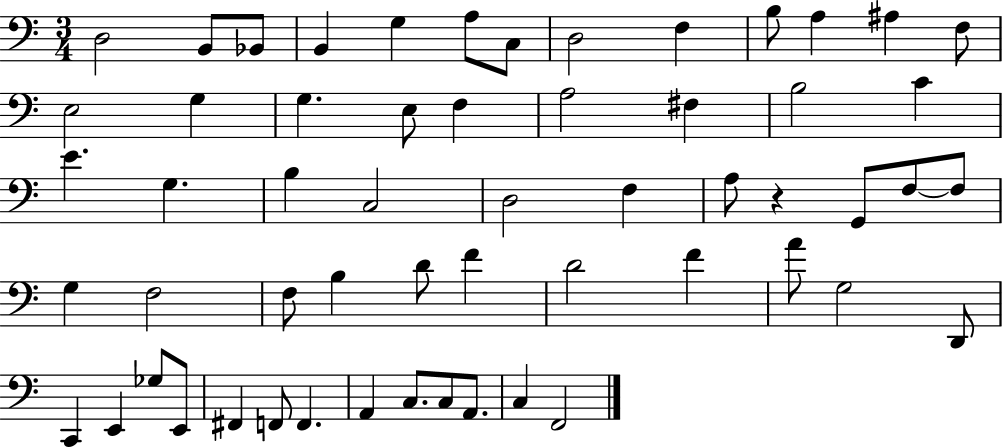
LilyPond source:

{
  \clef bass
  \numericTimeSignature
  \time 3/4
  \key c \major
  d2 b,8 bes,8 | b,4 g4 a8 c8 | d2 f4 | b8 a4 ais4 f8 | \break e2 g4 | g4. e8 f4 | a2 fis4 | b2 c'4 | \break e'4. g4. | b4 c2 | d2 f4 | a8 r4 g,8 f8~ f8 | \break g4 f2 | f8 b4 d'8 f'4 | d'2 f'4 | a'8 g2 d,8 | \break c,4 e,4 ges8 e,8 | fis,4 f,8 f,4. | a,4 c8. c8 a,8. | c4 f,2 | \break \bar "|."
}